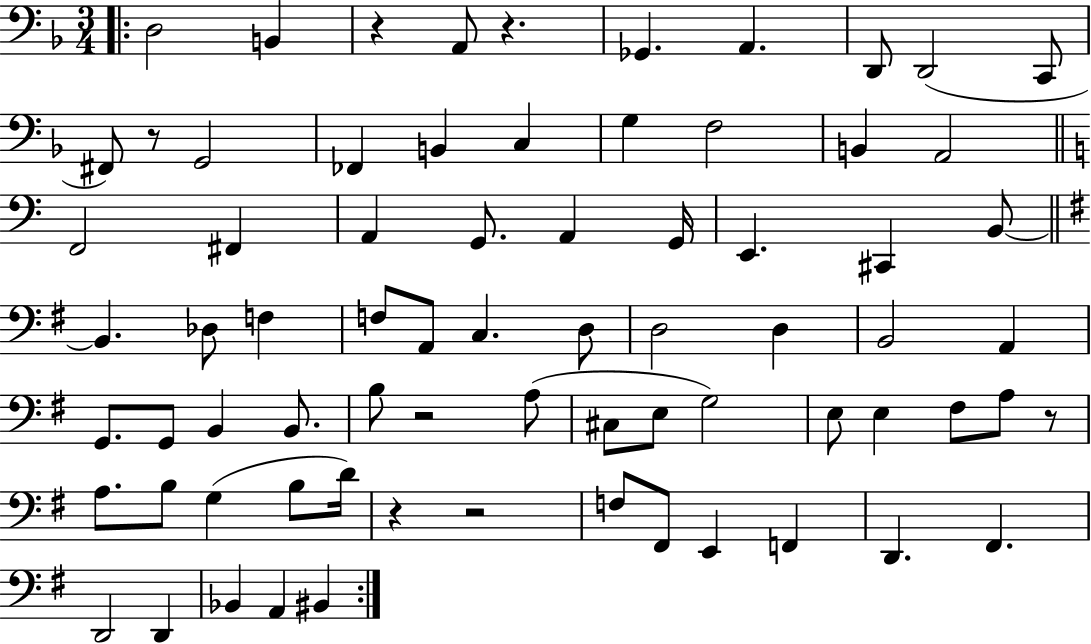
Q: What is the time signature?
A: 3/4